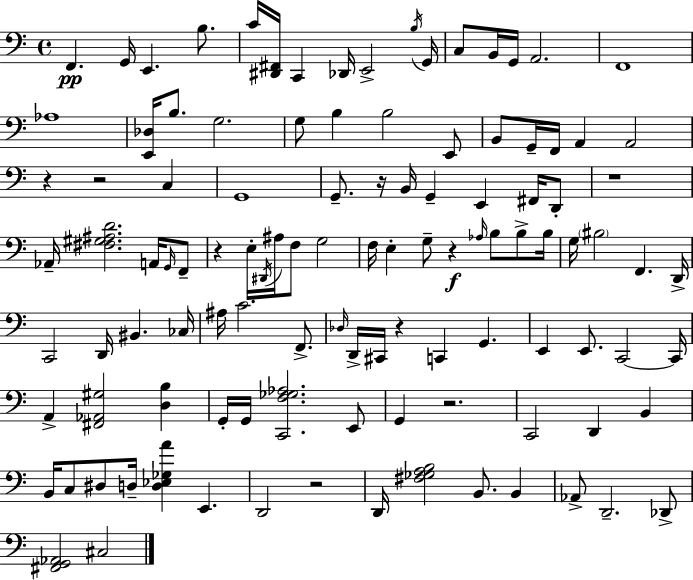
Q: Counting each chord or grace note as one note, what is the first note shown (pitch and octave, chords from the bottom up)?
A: F2